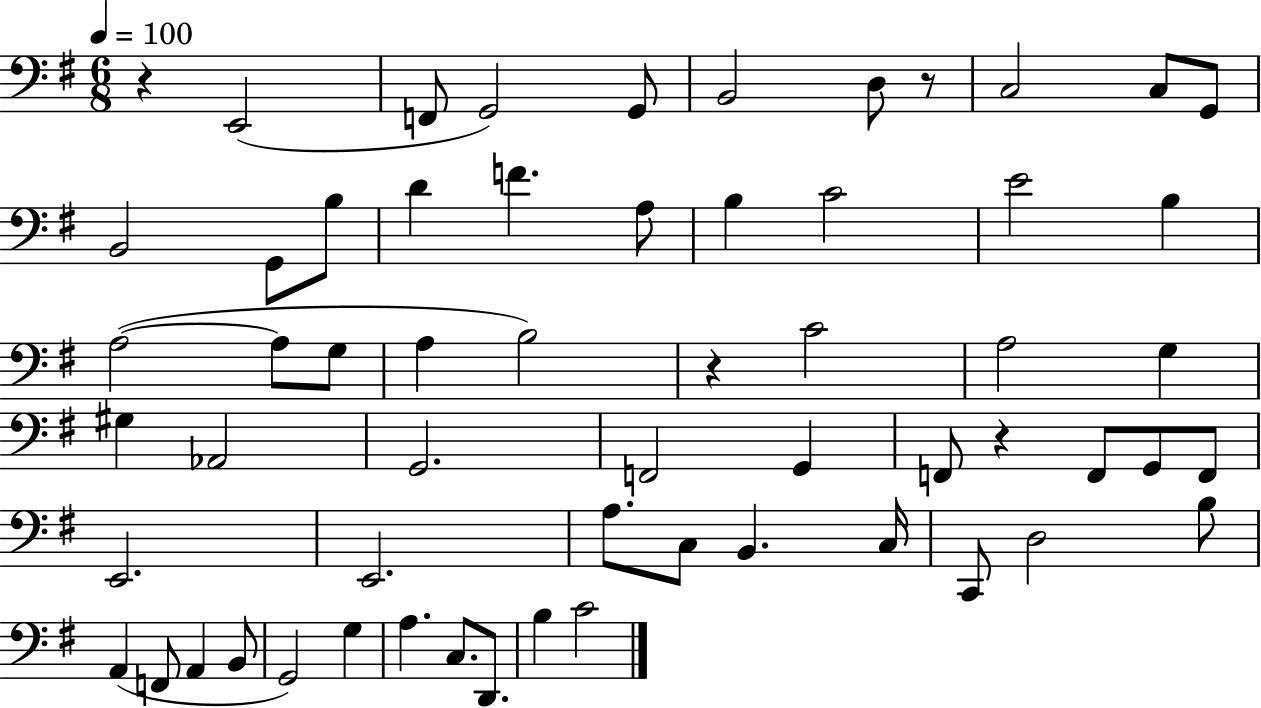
R/q E2/h F2/e G2/h G2/e B2/h D3/e R/e C3/h C3/e G2/e B2/h G2/e B3/e D4/q F4/q. A3/e B3/q C4/h E4/h B3/q A3/h A3/e G3/e A3/q B3/h R/q C4/h A3/h G3/q G#3/q Ab2/h G2/h. F2/h G2/q F2/e R/q F2/e G2/e F2/e E2/h. E2/h. A3/e. C3/e B2/q. C3/s C2/e D3/h B3/e A2/q F2/e A2/q B2/e G2/h G3/q A3/q. C3/e. D2/e. B3/q C4/h